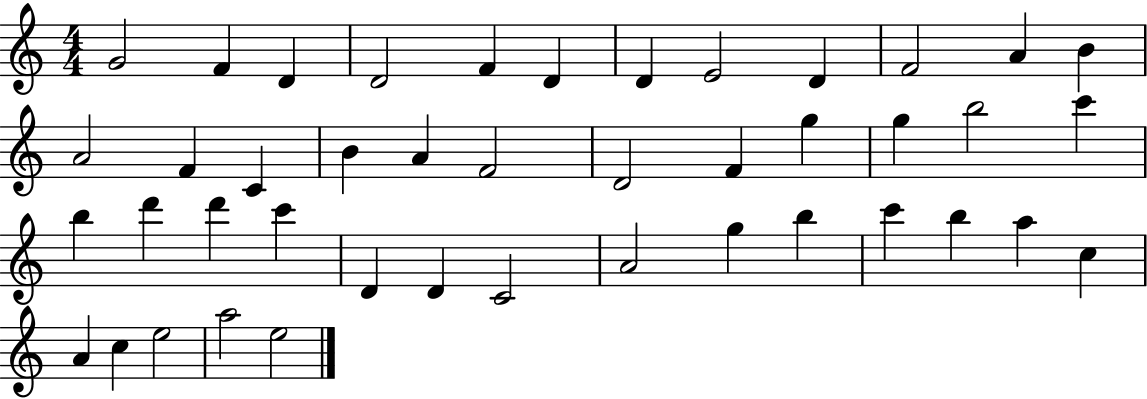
G4/h F4/q D4/q D4/h F4/q D4/q D4/q E4/h D4/q F4/h A4/q B4/q A4/h F4/q C4/q B4/q A4/q F4/h D4/h F4/q G5/q G5/q B5/h C6/q B5/q D6/q D6/q C6/q D4/q D4/q C4/h A4/h G5/q B5/q C6/q B5/q A5/q C5/q A4/q C5/q E5/h A5/h E5/h